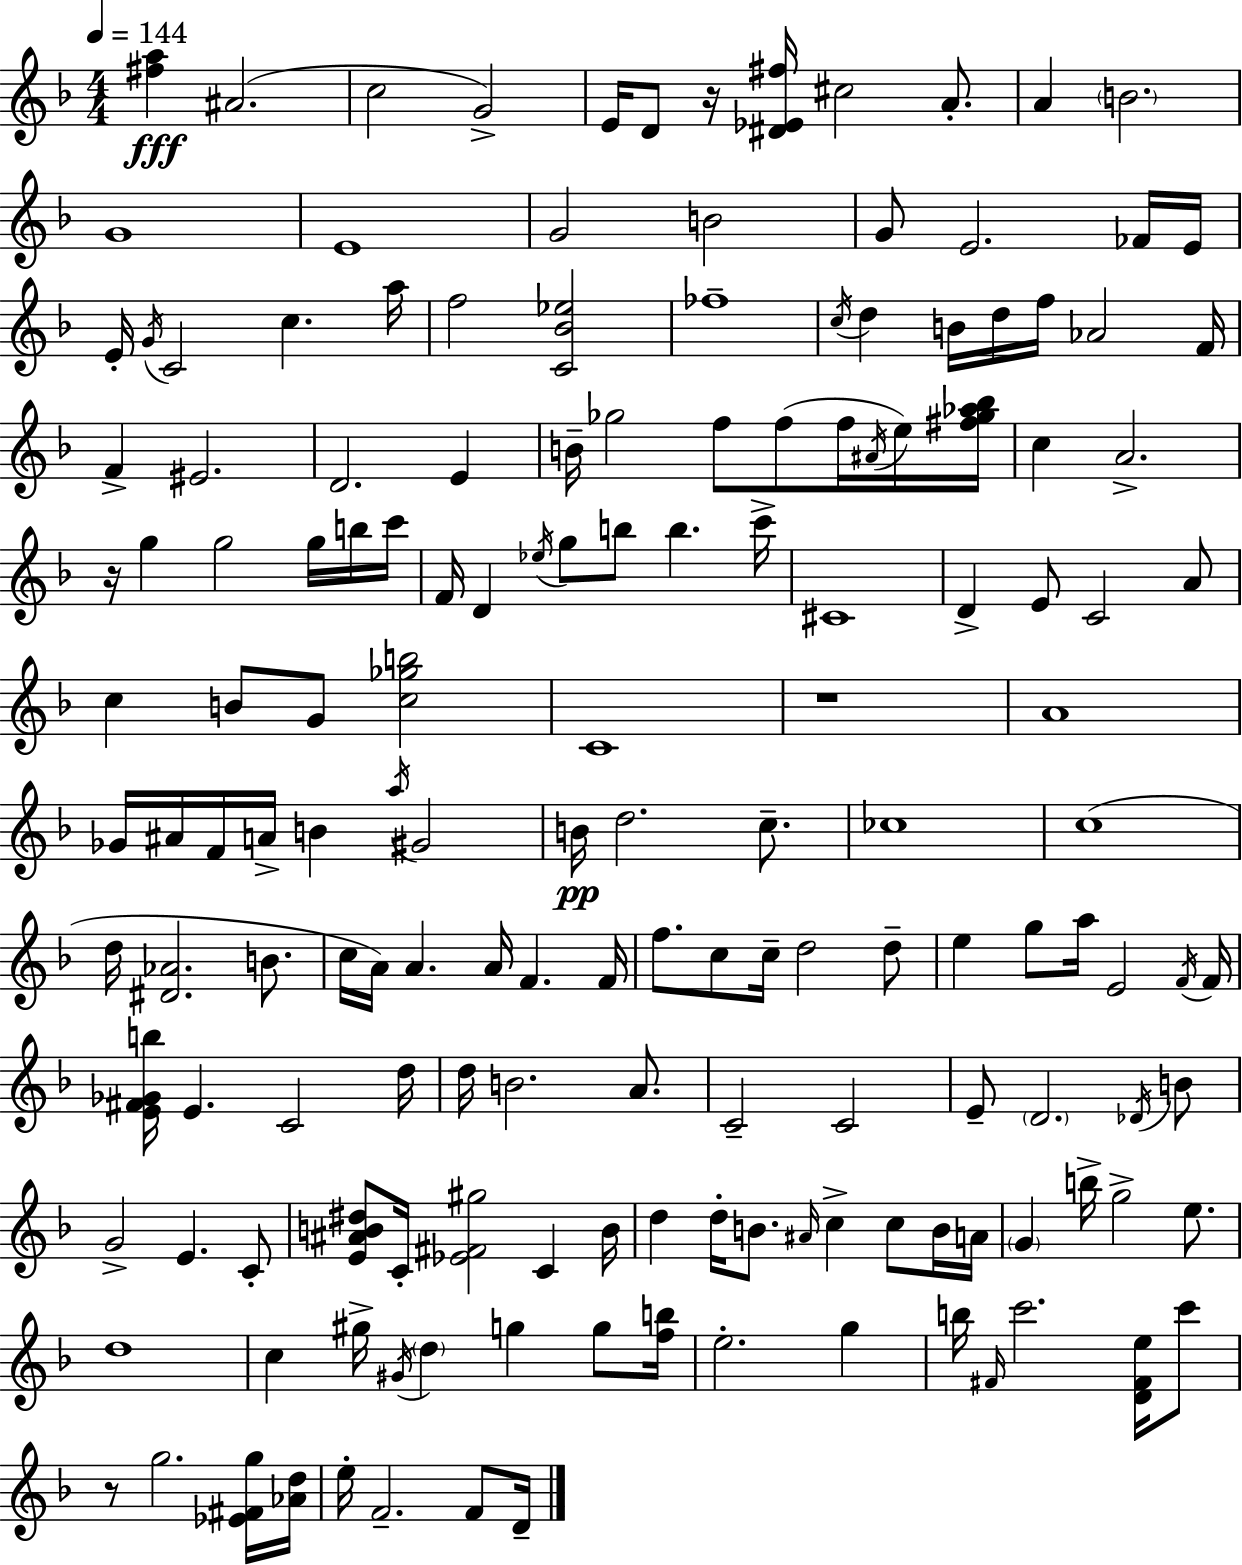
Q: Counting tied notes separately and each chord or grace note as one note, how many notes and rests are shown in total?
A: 162